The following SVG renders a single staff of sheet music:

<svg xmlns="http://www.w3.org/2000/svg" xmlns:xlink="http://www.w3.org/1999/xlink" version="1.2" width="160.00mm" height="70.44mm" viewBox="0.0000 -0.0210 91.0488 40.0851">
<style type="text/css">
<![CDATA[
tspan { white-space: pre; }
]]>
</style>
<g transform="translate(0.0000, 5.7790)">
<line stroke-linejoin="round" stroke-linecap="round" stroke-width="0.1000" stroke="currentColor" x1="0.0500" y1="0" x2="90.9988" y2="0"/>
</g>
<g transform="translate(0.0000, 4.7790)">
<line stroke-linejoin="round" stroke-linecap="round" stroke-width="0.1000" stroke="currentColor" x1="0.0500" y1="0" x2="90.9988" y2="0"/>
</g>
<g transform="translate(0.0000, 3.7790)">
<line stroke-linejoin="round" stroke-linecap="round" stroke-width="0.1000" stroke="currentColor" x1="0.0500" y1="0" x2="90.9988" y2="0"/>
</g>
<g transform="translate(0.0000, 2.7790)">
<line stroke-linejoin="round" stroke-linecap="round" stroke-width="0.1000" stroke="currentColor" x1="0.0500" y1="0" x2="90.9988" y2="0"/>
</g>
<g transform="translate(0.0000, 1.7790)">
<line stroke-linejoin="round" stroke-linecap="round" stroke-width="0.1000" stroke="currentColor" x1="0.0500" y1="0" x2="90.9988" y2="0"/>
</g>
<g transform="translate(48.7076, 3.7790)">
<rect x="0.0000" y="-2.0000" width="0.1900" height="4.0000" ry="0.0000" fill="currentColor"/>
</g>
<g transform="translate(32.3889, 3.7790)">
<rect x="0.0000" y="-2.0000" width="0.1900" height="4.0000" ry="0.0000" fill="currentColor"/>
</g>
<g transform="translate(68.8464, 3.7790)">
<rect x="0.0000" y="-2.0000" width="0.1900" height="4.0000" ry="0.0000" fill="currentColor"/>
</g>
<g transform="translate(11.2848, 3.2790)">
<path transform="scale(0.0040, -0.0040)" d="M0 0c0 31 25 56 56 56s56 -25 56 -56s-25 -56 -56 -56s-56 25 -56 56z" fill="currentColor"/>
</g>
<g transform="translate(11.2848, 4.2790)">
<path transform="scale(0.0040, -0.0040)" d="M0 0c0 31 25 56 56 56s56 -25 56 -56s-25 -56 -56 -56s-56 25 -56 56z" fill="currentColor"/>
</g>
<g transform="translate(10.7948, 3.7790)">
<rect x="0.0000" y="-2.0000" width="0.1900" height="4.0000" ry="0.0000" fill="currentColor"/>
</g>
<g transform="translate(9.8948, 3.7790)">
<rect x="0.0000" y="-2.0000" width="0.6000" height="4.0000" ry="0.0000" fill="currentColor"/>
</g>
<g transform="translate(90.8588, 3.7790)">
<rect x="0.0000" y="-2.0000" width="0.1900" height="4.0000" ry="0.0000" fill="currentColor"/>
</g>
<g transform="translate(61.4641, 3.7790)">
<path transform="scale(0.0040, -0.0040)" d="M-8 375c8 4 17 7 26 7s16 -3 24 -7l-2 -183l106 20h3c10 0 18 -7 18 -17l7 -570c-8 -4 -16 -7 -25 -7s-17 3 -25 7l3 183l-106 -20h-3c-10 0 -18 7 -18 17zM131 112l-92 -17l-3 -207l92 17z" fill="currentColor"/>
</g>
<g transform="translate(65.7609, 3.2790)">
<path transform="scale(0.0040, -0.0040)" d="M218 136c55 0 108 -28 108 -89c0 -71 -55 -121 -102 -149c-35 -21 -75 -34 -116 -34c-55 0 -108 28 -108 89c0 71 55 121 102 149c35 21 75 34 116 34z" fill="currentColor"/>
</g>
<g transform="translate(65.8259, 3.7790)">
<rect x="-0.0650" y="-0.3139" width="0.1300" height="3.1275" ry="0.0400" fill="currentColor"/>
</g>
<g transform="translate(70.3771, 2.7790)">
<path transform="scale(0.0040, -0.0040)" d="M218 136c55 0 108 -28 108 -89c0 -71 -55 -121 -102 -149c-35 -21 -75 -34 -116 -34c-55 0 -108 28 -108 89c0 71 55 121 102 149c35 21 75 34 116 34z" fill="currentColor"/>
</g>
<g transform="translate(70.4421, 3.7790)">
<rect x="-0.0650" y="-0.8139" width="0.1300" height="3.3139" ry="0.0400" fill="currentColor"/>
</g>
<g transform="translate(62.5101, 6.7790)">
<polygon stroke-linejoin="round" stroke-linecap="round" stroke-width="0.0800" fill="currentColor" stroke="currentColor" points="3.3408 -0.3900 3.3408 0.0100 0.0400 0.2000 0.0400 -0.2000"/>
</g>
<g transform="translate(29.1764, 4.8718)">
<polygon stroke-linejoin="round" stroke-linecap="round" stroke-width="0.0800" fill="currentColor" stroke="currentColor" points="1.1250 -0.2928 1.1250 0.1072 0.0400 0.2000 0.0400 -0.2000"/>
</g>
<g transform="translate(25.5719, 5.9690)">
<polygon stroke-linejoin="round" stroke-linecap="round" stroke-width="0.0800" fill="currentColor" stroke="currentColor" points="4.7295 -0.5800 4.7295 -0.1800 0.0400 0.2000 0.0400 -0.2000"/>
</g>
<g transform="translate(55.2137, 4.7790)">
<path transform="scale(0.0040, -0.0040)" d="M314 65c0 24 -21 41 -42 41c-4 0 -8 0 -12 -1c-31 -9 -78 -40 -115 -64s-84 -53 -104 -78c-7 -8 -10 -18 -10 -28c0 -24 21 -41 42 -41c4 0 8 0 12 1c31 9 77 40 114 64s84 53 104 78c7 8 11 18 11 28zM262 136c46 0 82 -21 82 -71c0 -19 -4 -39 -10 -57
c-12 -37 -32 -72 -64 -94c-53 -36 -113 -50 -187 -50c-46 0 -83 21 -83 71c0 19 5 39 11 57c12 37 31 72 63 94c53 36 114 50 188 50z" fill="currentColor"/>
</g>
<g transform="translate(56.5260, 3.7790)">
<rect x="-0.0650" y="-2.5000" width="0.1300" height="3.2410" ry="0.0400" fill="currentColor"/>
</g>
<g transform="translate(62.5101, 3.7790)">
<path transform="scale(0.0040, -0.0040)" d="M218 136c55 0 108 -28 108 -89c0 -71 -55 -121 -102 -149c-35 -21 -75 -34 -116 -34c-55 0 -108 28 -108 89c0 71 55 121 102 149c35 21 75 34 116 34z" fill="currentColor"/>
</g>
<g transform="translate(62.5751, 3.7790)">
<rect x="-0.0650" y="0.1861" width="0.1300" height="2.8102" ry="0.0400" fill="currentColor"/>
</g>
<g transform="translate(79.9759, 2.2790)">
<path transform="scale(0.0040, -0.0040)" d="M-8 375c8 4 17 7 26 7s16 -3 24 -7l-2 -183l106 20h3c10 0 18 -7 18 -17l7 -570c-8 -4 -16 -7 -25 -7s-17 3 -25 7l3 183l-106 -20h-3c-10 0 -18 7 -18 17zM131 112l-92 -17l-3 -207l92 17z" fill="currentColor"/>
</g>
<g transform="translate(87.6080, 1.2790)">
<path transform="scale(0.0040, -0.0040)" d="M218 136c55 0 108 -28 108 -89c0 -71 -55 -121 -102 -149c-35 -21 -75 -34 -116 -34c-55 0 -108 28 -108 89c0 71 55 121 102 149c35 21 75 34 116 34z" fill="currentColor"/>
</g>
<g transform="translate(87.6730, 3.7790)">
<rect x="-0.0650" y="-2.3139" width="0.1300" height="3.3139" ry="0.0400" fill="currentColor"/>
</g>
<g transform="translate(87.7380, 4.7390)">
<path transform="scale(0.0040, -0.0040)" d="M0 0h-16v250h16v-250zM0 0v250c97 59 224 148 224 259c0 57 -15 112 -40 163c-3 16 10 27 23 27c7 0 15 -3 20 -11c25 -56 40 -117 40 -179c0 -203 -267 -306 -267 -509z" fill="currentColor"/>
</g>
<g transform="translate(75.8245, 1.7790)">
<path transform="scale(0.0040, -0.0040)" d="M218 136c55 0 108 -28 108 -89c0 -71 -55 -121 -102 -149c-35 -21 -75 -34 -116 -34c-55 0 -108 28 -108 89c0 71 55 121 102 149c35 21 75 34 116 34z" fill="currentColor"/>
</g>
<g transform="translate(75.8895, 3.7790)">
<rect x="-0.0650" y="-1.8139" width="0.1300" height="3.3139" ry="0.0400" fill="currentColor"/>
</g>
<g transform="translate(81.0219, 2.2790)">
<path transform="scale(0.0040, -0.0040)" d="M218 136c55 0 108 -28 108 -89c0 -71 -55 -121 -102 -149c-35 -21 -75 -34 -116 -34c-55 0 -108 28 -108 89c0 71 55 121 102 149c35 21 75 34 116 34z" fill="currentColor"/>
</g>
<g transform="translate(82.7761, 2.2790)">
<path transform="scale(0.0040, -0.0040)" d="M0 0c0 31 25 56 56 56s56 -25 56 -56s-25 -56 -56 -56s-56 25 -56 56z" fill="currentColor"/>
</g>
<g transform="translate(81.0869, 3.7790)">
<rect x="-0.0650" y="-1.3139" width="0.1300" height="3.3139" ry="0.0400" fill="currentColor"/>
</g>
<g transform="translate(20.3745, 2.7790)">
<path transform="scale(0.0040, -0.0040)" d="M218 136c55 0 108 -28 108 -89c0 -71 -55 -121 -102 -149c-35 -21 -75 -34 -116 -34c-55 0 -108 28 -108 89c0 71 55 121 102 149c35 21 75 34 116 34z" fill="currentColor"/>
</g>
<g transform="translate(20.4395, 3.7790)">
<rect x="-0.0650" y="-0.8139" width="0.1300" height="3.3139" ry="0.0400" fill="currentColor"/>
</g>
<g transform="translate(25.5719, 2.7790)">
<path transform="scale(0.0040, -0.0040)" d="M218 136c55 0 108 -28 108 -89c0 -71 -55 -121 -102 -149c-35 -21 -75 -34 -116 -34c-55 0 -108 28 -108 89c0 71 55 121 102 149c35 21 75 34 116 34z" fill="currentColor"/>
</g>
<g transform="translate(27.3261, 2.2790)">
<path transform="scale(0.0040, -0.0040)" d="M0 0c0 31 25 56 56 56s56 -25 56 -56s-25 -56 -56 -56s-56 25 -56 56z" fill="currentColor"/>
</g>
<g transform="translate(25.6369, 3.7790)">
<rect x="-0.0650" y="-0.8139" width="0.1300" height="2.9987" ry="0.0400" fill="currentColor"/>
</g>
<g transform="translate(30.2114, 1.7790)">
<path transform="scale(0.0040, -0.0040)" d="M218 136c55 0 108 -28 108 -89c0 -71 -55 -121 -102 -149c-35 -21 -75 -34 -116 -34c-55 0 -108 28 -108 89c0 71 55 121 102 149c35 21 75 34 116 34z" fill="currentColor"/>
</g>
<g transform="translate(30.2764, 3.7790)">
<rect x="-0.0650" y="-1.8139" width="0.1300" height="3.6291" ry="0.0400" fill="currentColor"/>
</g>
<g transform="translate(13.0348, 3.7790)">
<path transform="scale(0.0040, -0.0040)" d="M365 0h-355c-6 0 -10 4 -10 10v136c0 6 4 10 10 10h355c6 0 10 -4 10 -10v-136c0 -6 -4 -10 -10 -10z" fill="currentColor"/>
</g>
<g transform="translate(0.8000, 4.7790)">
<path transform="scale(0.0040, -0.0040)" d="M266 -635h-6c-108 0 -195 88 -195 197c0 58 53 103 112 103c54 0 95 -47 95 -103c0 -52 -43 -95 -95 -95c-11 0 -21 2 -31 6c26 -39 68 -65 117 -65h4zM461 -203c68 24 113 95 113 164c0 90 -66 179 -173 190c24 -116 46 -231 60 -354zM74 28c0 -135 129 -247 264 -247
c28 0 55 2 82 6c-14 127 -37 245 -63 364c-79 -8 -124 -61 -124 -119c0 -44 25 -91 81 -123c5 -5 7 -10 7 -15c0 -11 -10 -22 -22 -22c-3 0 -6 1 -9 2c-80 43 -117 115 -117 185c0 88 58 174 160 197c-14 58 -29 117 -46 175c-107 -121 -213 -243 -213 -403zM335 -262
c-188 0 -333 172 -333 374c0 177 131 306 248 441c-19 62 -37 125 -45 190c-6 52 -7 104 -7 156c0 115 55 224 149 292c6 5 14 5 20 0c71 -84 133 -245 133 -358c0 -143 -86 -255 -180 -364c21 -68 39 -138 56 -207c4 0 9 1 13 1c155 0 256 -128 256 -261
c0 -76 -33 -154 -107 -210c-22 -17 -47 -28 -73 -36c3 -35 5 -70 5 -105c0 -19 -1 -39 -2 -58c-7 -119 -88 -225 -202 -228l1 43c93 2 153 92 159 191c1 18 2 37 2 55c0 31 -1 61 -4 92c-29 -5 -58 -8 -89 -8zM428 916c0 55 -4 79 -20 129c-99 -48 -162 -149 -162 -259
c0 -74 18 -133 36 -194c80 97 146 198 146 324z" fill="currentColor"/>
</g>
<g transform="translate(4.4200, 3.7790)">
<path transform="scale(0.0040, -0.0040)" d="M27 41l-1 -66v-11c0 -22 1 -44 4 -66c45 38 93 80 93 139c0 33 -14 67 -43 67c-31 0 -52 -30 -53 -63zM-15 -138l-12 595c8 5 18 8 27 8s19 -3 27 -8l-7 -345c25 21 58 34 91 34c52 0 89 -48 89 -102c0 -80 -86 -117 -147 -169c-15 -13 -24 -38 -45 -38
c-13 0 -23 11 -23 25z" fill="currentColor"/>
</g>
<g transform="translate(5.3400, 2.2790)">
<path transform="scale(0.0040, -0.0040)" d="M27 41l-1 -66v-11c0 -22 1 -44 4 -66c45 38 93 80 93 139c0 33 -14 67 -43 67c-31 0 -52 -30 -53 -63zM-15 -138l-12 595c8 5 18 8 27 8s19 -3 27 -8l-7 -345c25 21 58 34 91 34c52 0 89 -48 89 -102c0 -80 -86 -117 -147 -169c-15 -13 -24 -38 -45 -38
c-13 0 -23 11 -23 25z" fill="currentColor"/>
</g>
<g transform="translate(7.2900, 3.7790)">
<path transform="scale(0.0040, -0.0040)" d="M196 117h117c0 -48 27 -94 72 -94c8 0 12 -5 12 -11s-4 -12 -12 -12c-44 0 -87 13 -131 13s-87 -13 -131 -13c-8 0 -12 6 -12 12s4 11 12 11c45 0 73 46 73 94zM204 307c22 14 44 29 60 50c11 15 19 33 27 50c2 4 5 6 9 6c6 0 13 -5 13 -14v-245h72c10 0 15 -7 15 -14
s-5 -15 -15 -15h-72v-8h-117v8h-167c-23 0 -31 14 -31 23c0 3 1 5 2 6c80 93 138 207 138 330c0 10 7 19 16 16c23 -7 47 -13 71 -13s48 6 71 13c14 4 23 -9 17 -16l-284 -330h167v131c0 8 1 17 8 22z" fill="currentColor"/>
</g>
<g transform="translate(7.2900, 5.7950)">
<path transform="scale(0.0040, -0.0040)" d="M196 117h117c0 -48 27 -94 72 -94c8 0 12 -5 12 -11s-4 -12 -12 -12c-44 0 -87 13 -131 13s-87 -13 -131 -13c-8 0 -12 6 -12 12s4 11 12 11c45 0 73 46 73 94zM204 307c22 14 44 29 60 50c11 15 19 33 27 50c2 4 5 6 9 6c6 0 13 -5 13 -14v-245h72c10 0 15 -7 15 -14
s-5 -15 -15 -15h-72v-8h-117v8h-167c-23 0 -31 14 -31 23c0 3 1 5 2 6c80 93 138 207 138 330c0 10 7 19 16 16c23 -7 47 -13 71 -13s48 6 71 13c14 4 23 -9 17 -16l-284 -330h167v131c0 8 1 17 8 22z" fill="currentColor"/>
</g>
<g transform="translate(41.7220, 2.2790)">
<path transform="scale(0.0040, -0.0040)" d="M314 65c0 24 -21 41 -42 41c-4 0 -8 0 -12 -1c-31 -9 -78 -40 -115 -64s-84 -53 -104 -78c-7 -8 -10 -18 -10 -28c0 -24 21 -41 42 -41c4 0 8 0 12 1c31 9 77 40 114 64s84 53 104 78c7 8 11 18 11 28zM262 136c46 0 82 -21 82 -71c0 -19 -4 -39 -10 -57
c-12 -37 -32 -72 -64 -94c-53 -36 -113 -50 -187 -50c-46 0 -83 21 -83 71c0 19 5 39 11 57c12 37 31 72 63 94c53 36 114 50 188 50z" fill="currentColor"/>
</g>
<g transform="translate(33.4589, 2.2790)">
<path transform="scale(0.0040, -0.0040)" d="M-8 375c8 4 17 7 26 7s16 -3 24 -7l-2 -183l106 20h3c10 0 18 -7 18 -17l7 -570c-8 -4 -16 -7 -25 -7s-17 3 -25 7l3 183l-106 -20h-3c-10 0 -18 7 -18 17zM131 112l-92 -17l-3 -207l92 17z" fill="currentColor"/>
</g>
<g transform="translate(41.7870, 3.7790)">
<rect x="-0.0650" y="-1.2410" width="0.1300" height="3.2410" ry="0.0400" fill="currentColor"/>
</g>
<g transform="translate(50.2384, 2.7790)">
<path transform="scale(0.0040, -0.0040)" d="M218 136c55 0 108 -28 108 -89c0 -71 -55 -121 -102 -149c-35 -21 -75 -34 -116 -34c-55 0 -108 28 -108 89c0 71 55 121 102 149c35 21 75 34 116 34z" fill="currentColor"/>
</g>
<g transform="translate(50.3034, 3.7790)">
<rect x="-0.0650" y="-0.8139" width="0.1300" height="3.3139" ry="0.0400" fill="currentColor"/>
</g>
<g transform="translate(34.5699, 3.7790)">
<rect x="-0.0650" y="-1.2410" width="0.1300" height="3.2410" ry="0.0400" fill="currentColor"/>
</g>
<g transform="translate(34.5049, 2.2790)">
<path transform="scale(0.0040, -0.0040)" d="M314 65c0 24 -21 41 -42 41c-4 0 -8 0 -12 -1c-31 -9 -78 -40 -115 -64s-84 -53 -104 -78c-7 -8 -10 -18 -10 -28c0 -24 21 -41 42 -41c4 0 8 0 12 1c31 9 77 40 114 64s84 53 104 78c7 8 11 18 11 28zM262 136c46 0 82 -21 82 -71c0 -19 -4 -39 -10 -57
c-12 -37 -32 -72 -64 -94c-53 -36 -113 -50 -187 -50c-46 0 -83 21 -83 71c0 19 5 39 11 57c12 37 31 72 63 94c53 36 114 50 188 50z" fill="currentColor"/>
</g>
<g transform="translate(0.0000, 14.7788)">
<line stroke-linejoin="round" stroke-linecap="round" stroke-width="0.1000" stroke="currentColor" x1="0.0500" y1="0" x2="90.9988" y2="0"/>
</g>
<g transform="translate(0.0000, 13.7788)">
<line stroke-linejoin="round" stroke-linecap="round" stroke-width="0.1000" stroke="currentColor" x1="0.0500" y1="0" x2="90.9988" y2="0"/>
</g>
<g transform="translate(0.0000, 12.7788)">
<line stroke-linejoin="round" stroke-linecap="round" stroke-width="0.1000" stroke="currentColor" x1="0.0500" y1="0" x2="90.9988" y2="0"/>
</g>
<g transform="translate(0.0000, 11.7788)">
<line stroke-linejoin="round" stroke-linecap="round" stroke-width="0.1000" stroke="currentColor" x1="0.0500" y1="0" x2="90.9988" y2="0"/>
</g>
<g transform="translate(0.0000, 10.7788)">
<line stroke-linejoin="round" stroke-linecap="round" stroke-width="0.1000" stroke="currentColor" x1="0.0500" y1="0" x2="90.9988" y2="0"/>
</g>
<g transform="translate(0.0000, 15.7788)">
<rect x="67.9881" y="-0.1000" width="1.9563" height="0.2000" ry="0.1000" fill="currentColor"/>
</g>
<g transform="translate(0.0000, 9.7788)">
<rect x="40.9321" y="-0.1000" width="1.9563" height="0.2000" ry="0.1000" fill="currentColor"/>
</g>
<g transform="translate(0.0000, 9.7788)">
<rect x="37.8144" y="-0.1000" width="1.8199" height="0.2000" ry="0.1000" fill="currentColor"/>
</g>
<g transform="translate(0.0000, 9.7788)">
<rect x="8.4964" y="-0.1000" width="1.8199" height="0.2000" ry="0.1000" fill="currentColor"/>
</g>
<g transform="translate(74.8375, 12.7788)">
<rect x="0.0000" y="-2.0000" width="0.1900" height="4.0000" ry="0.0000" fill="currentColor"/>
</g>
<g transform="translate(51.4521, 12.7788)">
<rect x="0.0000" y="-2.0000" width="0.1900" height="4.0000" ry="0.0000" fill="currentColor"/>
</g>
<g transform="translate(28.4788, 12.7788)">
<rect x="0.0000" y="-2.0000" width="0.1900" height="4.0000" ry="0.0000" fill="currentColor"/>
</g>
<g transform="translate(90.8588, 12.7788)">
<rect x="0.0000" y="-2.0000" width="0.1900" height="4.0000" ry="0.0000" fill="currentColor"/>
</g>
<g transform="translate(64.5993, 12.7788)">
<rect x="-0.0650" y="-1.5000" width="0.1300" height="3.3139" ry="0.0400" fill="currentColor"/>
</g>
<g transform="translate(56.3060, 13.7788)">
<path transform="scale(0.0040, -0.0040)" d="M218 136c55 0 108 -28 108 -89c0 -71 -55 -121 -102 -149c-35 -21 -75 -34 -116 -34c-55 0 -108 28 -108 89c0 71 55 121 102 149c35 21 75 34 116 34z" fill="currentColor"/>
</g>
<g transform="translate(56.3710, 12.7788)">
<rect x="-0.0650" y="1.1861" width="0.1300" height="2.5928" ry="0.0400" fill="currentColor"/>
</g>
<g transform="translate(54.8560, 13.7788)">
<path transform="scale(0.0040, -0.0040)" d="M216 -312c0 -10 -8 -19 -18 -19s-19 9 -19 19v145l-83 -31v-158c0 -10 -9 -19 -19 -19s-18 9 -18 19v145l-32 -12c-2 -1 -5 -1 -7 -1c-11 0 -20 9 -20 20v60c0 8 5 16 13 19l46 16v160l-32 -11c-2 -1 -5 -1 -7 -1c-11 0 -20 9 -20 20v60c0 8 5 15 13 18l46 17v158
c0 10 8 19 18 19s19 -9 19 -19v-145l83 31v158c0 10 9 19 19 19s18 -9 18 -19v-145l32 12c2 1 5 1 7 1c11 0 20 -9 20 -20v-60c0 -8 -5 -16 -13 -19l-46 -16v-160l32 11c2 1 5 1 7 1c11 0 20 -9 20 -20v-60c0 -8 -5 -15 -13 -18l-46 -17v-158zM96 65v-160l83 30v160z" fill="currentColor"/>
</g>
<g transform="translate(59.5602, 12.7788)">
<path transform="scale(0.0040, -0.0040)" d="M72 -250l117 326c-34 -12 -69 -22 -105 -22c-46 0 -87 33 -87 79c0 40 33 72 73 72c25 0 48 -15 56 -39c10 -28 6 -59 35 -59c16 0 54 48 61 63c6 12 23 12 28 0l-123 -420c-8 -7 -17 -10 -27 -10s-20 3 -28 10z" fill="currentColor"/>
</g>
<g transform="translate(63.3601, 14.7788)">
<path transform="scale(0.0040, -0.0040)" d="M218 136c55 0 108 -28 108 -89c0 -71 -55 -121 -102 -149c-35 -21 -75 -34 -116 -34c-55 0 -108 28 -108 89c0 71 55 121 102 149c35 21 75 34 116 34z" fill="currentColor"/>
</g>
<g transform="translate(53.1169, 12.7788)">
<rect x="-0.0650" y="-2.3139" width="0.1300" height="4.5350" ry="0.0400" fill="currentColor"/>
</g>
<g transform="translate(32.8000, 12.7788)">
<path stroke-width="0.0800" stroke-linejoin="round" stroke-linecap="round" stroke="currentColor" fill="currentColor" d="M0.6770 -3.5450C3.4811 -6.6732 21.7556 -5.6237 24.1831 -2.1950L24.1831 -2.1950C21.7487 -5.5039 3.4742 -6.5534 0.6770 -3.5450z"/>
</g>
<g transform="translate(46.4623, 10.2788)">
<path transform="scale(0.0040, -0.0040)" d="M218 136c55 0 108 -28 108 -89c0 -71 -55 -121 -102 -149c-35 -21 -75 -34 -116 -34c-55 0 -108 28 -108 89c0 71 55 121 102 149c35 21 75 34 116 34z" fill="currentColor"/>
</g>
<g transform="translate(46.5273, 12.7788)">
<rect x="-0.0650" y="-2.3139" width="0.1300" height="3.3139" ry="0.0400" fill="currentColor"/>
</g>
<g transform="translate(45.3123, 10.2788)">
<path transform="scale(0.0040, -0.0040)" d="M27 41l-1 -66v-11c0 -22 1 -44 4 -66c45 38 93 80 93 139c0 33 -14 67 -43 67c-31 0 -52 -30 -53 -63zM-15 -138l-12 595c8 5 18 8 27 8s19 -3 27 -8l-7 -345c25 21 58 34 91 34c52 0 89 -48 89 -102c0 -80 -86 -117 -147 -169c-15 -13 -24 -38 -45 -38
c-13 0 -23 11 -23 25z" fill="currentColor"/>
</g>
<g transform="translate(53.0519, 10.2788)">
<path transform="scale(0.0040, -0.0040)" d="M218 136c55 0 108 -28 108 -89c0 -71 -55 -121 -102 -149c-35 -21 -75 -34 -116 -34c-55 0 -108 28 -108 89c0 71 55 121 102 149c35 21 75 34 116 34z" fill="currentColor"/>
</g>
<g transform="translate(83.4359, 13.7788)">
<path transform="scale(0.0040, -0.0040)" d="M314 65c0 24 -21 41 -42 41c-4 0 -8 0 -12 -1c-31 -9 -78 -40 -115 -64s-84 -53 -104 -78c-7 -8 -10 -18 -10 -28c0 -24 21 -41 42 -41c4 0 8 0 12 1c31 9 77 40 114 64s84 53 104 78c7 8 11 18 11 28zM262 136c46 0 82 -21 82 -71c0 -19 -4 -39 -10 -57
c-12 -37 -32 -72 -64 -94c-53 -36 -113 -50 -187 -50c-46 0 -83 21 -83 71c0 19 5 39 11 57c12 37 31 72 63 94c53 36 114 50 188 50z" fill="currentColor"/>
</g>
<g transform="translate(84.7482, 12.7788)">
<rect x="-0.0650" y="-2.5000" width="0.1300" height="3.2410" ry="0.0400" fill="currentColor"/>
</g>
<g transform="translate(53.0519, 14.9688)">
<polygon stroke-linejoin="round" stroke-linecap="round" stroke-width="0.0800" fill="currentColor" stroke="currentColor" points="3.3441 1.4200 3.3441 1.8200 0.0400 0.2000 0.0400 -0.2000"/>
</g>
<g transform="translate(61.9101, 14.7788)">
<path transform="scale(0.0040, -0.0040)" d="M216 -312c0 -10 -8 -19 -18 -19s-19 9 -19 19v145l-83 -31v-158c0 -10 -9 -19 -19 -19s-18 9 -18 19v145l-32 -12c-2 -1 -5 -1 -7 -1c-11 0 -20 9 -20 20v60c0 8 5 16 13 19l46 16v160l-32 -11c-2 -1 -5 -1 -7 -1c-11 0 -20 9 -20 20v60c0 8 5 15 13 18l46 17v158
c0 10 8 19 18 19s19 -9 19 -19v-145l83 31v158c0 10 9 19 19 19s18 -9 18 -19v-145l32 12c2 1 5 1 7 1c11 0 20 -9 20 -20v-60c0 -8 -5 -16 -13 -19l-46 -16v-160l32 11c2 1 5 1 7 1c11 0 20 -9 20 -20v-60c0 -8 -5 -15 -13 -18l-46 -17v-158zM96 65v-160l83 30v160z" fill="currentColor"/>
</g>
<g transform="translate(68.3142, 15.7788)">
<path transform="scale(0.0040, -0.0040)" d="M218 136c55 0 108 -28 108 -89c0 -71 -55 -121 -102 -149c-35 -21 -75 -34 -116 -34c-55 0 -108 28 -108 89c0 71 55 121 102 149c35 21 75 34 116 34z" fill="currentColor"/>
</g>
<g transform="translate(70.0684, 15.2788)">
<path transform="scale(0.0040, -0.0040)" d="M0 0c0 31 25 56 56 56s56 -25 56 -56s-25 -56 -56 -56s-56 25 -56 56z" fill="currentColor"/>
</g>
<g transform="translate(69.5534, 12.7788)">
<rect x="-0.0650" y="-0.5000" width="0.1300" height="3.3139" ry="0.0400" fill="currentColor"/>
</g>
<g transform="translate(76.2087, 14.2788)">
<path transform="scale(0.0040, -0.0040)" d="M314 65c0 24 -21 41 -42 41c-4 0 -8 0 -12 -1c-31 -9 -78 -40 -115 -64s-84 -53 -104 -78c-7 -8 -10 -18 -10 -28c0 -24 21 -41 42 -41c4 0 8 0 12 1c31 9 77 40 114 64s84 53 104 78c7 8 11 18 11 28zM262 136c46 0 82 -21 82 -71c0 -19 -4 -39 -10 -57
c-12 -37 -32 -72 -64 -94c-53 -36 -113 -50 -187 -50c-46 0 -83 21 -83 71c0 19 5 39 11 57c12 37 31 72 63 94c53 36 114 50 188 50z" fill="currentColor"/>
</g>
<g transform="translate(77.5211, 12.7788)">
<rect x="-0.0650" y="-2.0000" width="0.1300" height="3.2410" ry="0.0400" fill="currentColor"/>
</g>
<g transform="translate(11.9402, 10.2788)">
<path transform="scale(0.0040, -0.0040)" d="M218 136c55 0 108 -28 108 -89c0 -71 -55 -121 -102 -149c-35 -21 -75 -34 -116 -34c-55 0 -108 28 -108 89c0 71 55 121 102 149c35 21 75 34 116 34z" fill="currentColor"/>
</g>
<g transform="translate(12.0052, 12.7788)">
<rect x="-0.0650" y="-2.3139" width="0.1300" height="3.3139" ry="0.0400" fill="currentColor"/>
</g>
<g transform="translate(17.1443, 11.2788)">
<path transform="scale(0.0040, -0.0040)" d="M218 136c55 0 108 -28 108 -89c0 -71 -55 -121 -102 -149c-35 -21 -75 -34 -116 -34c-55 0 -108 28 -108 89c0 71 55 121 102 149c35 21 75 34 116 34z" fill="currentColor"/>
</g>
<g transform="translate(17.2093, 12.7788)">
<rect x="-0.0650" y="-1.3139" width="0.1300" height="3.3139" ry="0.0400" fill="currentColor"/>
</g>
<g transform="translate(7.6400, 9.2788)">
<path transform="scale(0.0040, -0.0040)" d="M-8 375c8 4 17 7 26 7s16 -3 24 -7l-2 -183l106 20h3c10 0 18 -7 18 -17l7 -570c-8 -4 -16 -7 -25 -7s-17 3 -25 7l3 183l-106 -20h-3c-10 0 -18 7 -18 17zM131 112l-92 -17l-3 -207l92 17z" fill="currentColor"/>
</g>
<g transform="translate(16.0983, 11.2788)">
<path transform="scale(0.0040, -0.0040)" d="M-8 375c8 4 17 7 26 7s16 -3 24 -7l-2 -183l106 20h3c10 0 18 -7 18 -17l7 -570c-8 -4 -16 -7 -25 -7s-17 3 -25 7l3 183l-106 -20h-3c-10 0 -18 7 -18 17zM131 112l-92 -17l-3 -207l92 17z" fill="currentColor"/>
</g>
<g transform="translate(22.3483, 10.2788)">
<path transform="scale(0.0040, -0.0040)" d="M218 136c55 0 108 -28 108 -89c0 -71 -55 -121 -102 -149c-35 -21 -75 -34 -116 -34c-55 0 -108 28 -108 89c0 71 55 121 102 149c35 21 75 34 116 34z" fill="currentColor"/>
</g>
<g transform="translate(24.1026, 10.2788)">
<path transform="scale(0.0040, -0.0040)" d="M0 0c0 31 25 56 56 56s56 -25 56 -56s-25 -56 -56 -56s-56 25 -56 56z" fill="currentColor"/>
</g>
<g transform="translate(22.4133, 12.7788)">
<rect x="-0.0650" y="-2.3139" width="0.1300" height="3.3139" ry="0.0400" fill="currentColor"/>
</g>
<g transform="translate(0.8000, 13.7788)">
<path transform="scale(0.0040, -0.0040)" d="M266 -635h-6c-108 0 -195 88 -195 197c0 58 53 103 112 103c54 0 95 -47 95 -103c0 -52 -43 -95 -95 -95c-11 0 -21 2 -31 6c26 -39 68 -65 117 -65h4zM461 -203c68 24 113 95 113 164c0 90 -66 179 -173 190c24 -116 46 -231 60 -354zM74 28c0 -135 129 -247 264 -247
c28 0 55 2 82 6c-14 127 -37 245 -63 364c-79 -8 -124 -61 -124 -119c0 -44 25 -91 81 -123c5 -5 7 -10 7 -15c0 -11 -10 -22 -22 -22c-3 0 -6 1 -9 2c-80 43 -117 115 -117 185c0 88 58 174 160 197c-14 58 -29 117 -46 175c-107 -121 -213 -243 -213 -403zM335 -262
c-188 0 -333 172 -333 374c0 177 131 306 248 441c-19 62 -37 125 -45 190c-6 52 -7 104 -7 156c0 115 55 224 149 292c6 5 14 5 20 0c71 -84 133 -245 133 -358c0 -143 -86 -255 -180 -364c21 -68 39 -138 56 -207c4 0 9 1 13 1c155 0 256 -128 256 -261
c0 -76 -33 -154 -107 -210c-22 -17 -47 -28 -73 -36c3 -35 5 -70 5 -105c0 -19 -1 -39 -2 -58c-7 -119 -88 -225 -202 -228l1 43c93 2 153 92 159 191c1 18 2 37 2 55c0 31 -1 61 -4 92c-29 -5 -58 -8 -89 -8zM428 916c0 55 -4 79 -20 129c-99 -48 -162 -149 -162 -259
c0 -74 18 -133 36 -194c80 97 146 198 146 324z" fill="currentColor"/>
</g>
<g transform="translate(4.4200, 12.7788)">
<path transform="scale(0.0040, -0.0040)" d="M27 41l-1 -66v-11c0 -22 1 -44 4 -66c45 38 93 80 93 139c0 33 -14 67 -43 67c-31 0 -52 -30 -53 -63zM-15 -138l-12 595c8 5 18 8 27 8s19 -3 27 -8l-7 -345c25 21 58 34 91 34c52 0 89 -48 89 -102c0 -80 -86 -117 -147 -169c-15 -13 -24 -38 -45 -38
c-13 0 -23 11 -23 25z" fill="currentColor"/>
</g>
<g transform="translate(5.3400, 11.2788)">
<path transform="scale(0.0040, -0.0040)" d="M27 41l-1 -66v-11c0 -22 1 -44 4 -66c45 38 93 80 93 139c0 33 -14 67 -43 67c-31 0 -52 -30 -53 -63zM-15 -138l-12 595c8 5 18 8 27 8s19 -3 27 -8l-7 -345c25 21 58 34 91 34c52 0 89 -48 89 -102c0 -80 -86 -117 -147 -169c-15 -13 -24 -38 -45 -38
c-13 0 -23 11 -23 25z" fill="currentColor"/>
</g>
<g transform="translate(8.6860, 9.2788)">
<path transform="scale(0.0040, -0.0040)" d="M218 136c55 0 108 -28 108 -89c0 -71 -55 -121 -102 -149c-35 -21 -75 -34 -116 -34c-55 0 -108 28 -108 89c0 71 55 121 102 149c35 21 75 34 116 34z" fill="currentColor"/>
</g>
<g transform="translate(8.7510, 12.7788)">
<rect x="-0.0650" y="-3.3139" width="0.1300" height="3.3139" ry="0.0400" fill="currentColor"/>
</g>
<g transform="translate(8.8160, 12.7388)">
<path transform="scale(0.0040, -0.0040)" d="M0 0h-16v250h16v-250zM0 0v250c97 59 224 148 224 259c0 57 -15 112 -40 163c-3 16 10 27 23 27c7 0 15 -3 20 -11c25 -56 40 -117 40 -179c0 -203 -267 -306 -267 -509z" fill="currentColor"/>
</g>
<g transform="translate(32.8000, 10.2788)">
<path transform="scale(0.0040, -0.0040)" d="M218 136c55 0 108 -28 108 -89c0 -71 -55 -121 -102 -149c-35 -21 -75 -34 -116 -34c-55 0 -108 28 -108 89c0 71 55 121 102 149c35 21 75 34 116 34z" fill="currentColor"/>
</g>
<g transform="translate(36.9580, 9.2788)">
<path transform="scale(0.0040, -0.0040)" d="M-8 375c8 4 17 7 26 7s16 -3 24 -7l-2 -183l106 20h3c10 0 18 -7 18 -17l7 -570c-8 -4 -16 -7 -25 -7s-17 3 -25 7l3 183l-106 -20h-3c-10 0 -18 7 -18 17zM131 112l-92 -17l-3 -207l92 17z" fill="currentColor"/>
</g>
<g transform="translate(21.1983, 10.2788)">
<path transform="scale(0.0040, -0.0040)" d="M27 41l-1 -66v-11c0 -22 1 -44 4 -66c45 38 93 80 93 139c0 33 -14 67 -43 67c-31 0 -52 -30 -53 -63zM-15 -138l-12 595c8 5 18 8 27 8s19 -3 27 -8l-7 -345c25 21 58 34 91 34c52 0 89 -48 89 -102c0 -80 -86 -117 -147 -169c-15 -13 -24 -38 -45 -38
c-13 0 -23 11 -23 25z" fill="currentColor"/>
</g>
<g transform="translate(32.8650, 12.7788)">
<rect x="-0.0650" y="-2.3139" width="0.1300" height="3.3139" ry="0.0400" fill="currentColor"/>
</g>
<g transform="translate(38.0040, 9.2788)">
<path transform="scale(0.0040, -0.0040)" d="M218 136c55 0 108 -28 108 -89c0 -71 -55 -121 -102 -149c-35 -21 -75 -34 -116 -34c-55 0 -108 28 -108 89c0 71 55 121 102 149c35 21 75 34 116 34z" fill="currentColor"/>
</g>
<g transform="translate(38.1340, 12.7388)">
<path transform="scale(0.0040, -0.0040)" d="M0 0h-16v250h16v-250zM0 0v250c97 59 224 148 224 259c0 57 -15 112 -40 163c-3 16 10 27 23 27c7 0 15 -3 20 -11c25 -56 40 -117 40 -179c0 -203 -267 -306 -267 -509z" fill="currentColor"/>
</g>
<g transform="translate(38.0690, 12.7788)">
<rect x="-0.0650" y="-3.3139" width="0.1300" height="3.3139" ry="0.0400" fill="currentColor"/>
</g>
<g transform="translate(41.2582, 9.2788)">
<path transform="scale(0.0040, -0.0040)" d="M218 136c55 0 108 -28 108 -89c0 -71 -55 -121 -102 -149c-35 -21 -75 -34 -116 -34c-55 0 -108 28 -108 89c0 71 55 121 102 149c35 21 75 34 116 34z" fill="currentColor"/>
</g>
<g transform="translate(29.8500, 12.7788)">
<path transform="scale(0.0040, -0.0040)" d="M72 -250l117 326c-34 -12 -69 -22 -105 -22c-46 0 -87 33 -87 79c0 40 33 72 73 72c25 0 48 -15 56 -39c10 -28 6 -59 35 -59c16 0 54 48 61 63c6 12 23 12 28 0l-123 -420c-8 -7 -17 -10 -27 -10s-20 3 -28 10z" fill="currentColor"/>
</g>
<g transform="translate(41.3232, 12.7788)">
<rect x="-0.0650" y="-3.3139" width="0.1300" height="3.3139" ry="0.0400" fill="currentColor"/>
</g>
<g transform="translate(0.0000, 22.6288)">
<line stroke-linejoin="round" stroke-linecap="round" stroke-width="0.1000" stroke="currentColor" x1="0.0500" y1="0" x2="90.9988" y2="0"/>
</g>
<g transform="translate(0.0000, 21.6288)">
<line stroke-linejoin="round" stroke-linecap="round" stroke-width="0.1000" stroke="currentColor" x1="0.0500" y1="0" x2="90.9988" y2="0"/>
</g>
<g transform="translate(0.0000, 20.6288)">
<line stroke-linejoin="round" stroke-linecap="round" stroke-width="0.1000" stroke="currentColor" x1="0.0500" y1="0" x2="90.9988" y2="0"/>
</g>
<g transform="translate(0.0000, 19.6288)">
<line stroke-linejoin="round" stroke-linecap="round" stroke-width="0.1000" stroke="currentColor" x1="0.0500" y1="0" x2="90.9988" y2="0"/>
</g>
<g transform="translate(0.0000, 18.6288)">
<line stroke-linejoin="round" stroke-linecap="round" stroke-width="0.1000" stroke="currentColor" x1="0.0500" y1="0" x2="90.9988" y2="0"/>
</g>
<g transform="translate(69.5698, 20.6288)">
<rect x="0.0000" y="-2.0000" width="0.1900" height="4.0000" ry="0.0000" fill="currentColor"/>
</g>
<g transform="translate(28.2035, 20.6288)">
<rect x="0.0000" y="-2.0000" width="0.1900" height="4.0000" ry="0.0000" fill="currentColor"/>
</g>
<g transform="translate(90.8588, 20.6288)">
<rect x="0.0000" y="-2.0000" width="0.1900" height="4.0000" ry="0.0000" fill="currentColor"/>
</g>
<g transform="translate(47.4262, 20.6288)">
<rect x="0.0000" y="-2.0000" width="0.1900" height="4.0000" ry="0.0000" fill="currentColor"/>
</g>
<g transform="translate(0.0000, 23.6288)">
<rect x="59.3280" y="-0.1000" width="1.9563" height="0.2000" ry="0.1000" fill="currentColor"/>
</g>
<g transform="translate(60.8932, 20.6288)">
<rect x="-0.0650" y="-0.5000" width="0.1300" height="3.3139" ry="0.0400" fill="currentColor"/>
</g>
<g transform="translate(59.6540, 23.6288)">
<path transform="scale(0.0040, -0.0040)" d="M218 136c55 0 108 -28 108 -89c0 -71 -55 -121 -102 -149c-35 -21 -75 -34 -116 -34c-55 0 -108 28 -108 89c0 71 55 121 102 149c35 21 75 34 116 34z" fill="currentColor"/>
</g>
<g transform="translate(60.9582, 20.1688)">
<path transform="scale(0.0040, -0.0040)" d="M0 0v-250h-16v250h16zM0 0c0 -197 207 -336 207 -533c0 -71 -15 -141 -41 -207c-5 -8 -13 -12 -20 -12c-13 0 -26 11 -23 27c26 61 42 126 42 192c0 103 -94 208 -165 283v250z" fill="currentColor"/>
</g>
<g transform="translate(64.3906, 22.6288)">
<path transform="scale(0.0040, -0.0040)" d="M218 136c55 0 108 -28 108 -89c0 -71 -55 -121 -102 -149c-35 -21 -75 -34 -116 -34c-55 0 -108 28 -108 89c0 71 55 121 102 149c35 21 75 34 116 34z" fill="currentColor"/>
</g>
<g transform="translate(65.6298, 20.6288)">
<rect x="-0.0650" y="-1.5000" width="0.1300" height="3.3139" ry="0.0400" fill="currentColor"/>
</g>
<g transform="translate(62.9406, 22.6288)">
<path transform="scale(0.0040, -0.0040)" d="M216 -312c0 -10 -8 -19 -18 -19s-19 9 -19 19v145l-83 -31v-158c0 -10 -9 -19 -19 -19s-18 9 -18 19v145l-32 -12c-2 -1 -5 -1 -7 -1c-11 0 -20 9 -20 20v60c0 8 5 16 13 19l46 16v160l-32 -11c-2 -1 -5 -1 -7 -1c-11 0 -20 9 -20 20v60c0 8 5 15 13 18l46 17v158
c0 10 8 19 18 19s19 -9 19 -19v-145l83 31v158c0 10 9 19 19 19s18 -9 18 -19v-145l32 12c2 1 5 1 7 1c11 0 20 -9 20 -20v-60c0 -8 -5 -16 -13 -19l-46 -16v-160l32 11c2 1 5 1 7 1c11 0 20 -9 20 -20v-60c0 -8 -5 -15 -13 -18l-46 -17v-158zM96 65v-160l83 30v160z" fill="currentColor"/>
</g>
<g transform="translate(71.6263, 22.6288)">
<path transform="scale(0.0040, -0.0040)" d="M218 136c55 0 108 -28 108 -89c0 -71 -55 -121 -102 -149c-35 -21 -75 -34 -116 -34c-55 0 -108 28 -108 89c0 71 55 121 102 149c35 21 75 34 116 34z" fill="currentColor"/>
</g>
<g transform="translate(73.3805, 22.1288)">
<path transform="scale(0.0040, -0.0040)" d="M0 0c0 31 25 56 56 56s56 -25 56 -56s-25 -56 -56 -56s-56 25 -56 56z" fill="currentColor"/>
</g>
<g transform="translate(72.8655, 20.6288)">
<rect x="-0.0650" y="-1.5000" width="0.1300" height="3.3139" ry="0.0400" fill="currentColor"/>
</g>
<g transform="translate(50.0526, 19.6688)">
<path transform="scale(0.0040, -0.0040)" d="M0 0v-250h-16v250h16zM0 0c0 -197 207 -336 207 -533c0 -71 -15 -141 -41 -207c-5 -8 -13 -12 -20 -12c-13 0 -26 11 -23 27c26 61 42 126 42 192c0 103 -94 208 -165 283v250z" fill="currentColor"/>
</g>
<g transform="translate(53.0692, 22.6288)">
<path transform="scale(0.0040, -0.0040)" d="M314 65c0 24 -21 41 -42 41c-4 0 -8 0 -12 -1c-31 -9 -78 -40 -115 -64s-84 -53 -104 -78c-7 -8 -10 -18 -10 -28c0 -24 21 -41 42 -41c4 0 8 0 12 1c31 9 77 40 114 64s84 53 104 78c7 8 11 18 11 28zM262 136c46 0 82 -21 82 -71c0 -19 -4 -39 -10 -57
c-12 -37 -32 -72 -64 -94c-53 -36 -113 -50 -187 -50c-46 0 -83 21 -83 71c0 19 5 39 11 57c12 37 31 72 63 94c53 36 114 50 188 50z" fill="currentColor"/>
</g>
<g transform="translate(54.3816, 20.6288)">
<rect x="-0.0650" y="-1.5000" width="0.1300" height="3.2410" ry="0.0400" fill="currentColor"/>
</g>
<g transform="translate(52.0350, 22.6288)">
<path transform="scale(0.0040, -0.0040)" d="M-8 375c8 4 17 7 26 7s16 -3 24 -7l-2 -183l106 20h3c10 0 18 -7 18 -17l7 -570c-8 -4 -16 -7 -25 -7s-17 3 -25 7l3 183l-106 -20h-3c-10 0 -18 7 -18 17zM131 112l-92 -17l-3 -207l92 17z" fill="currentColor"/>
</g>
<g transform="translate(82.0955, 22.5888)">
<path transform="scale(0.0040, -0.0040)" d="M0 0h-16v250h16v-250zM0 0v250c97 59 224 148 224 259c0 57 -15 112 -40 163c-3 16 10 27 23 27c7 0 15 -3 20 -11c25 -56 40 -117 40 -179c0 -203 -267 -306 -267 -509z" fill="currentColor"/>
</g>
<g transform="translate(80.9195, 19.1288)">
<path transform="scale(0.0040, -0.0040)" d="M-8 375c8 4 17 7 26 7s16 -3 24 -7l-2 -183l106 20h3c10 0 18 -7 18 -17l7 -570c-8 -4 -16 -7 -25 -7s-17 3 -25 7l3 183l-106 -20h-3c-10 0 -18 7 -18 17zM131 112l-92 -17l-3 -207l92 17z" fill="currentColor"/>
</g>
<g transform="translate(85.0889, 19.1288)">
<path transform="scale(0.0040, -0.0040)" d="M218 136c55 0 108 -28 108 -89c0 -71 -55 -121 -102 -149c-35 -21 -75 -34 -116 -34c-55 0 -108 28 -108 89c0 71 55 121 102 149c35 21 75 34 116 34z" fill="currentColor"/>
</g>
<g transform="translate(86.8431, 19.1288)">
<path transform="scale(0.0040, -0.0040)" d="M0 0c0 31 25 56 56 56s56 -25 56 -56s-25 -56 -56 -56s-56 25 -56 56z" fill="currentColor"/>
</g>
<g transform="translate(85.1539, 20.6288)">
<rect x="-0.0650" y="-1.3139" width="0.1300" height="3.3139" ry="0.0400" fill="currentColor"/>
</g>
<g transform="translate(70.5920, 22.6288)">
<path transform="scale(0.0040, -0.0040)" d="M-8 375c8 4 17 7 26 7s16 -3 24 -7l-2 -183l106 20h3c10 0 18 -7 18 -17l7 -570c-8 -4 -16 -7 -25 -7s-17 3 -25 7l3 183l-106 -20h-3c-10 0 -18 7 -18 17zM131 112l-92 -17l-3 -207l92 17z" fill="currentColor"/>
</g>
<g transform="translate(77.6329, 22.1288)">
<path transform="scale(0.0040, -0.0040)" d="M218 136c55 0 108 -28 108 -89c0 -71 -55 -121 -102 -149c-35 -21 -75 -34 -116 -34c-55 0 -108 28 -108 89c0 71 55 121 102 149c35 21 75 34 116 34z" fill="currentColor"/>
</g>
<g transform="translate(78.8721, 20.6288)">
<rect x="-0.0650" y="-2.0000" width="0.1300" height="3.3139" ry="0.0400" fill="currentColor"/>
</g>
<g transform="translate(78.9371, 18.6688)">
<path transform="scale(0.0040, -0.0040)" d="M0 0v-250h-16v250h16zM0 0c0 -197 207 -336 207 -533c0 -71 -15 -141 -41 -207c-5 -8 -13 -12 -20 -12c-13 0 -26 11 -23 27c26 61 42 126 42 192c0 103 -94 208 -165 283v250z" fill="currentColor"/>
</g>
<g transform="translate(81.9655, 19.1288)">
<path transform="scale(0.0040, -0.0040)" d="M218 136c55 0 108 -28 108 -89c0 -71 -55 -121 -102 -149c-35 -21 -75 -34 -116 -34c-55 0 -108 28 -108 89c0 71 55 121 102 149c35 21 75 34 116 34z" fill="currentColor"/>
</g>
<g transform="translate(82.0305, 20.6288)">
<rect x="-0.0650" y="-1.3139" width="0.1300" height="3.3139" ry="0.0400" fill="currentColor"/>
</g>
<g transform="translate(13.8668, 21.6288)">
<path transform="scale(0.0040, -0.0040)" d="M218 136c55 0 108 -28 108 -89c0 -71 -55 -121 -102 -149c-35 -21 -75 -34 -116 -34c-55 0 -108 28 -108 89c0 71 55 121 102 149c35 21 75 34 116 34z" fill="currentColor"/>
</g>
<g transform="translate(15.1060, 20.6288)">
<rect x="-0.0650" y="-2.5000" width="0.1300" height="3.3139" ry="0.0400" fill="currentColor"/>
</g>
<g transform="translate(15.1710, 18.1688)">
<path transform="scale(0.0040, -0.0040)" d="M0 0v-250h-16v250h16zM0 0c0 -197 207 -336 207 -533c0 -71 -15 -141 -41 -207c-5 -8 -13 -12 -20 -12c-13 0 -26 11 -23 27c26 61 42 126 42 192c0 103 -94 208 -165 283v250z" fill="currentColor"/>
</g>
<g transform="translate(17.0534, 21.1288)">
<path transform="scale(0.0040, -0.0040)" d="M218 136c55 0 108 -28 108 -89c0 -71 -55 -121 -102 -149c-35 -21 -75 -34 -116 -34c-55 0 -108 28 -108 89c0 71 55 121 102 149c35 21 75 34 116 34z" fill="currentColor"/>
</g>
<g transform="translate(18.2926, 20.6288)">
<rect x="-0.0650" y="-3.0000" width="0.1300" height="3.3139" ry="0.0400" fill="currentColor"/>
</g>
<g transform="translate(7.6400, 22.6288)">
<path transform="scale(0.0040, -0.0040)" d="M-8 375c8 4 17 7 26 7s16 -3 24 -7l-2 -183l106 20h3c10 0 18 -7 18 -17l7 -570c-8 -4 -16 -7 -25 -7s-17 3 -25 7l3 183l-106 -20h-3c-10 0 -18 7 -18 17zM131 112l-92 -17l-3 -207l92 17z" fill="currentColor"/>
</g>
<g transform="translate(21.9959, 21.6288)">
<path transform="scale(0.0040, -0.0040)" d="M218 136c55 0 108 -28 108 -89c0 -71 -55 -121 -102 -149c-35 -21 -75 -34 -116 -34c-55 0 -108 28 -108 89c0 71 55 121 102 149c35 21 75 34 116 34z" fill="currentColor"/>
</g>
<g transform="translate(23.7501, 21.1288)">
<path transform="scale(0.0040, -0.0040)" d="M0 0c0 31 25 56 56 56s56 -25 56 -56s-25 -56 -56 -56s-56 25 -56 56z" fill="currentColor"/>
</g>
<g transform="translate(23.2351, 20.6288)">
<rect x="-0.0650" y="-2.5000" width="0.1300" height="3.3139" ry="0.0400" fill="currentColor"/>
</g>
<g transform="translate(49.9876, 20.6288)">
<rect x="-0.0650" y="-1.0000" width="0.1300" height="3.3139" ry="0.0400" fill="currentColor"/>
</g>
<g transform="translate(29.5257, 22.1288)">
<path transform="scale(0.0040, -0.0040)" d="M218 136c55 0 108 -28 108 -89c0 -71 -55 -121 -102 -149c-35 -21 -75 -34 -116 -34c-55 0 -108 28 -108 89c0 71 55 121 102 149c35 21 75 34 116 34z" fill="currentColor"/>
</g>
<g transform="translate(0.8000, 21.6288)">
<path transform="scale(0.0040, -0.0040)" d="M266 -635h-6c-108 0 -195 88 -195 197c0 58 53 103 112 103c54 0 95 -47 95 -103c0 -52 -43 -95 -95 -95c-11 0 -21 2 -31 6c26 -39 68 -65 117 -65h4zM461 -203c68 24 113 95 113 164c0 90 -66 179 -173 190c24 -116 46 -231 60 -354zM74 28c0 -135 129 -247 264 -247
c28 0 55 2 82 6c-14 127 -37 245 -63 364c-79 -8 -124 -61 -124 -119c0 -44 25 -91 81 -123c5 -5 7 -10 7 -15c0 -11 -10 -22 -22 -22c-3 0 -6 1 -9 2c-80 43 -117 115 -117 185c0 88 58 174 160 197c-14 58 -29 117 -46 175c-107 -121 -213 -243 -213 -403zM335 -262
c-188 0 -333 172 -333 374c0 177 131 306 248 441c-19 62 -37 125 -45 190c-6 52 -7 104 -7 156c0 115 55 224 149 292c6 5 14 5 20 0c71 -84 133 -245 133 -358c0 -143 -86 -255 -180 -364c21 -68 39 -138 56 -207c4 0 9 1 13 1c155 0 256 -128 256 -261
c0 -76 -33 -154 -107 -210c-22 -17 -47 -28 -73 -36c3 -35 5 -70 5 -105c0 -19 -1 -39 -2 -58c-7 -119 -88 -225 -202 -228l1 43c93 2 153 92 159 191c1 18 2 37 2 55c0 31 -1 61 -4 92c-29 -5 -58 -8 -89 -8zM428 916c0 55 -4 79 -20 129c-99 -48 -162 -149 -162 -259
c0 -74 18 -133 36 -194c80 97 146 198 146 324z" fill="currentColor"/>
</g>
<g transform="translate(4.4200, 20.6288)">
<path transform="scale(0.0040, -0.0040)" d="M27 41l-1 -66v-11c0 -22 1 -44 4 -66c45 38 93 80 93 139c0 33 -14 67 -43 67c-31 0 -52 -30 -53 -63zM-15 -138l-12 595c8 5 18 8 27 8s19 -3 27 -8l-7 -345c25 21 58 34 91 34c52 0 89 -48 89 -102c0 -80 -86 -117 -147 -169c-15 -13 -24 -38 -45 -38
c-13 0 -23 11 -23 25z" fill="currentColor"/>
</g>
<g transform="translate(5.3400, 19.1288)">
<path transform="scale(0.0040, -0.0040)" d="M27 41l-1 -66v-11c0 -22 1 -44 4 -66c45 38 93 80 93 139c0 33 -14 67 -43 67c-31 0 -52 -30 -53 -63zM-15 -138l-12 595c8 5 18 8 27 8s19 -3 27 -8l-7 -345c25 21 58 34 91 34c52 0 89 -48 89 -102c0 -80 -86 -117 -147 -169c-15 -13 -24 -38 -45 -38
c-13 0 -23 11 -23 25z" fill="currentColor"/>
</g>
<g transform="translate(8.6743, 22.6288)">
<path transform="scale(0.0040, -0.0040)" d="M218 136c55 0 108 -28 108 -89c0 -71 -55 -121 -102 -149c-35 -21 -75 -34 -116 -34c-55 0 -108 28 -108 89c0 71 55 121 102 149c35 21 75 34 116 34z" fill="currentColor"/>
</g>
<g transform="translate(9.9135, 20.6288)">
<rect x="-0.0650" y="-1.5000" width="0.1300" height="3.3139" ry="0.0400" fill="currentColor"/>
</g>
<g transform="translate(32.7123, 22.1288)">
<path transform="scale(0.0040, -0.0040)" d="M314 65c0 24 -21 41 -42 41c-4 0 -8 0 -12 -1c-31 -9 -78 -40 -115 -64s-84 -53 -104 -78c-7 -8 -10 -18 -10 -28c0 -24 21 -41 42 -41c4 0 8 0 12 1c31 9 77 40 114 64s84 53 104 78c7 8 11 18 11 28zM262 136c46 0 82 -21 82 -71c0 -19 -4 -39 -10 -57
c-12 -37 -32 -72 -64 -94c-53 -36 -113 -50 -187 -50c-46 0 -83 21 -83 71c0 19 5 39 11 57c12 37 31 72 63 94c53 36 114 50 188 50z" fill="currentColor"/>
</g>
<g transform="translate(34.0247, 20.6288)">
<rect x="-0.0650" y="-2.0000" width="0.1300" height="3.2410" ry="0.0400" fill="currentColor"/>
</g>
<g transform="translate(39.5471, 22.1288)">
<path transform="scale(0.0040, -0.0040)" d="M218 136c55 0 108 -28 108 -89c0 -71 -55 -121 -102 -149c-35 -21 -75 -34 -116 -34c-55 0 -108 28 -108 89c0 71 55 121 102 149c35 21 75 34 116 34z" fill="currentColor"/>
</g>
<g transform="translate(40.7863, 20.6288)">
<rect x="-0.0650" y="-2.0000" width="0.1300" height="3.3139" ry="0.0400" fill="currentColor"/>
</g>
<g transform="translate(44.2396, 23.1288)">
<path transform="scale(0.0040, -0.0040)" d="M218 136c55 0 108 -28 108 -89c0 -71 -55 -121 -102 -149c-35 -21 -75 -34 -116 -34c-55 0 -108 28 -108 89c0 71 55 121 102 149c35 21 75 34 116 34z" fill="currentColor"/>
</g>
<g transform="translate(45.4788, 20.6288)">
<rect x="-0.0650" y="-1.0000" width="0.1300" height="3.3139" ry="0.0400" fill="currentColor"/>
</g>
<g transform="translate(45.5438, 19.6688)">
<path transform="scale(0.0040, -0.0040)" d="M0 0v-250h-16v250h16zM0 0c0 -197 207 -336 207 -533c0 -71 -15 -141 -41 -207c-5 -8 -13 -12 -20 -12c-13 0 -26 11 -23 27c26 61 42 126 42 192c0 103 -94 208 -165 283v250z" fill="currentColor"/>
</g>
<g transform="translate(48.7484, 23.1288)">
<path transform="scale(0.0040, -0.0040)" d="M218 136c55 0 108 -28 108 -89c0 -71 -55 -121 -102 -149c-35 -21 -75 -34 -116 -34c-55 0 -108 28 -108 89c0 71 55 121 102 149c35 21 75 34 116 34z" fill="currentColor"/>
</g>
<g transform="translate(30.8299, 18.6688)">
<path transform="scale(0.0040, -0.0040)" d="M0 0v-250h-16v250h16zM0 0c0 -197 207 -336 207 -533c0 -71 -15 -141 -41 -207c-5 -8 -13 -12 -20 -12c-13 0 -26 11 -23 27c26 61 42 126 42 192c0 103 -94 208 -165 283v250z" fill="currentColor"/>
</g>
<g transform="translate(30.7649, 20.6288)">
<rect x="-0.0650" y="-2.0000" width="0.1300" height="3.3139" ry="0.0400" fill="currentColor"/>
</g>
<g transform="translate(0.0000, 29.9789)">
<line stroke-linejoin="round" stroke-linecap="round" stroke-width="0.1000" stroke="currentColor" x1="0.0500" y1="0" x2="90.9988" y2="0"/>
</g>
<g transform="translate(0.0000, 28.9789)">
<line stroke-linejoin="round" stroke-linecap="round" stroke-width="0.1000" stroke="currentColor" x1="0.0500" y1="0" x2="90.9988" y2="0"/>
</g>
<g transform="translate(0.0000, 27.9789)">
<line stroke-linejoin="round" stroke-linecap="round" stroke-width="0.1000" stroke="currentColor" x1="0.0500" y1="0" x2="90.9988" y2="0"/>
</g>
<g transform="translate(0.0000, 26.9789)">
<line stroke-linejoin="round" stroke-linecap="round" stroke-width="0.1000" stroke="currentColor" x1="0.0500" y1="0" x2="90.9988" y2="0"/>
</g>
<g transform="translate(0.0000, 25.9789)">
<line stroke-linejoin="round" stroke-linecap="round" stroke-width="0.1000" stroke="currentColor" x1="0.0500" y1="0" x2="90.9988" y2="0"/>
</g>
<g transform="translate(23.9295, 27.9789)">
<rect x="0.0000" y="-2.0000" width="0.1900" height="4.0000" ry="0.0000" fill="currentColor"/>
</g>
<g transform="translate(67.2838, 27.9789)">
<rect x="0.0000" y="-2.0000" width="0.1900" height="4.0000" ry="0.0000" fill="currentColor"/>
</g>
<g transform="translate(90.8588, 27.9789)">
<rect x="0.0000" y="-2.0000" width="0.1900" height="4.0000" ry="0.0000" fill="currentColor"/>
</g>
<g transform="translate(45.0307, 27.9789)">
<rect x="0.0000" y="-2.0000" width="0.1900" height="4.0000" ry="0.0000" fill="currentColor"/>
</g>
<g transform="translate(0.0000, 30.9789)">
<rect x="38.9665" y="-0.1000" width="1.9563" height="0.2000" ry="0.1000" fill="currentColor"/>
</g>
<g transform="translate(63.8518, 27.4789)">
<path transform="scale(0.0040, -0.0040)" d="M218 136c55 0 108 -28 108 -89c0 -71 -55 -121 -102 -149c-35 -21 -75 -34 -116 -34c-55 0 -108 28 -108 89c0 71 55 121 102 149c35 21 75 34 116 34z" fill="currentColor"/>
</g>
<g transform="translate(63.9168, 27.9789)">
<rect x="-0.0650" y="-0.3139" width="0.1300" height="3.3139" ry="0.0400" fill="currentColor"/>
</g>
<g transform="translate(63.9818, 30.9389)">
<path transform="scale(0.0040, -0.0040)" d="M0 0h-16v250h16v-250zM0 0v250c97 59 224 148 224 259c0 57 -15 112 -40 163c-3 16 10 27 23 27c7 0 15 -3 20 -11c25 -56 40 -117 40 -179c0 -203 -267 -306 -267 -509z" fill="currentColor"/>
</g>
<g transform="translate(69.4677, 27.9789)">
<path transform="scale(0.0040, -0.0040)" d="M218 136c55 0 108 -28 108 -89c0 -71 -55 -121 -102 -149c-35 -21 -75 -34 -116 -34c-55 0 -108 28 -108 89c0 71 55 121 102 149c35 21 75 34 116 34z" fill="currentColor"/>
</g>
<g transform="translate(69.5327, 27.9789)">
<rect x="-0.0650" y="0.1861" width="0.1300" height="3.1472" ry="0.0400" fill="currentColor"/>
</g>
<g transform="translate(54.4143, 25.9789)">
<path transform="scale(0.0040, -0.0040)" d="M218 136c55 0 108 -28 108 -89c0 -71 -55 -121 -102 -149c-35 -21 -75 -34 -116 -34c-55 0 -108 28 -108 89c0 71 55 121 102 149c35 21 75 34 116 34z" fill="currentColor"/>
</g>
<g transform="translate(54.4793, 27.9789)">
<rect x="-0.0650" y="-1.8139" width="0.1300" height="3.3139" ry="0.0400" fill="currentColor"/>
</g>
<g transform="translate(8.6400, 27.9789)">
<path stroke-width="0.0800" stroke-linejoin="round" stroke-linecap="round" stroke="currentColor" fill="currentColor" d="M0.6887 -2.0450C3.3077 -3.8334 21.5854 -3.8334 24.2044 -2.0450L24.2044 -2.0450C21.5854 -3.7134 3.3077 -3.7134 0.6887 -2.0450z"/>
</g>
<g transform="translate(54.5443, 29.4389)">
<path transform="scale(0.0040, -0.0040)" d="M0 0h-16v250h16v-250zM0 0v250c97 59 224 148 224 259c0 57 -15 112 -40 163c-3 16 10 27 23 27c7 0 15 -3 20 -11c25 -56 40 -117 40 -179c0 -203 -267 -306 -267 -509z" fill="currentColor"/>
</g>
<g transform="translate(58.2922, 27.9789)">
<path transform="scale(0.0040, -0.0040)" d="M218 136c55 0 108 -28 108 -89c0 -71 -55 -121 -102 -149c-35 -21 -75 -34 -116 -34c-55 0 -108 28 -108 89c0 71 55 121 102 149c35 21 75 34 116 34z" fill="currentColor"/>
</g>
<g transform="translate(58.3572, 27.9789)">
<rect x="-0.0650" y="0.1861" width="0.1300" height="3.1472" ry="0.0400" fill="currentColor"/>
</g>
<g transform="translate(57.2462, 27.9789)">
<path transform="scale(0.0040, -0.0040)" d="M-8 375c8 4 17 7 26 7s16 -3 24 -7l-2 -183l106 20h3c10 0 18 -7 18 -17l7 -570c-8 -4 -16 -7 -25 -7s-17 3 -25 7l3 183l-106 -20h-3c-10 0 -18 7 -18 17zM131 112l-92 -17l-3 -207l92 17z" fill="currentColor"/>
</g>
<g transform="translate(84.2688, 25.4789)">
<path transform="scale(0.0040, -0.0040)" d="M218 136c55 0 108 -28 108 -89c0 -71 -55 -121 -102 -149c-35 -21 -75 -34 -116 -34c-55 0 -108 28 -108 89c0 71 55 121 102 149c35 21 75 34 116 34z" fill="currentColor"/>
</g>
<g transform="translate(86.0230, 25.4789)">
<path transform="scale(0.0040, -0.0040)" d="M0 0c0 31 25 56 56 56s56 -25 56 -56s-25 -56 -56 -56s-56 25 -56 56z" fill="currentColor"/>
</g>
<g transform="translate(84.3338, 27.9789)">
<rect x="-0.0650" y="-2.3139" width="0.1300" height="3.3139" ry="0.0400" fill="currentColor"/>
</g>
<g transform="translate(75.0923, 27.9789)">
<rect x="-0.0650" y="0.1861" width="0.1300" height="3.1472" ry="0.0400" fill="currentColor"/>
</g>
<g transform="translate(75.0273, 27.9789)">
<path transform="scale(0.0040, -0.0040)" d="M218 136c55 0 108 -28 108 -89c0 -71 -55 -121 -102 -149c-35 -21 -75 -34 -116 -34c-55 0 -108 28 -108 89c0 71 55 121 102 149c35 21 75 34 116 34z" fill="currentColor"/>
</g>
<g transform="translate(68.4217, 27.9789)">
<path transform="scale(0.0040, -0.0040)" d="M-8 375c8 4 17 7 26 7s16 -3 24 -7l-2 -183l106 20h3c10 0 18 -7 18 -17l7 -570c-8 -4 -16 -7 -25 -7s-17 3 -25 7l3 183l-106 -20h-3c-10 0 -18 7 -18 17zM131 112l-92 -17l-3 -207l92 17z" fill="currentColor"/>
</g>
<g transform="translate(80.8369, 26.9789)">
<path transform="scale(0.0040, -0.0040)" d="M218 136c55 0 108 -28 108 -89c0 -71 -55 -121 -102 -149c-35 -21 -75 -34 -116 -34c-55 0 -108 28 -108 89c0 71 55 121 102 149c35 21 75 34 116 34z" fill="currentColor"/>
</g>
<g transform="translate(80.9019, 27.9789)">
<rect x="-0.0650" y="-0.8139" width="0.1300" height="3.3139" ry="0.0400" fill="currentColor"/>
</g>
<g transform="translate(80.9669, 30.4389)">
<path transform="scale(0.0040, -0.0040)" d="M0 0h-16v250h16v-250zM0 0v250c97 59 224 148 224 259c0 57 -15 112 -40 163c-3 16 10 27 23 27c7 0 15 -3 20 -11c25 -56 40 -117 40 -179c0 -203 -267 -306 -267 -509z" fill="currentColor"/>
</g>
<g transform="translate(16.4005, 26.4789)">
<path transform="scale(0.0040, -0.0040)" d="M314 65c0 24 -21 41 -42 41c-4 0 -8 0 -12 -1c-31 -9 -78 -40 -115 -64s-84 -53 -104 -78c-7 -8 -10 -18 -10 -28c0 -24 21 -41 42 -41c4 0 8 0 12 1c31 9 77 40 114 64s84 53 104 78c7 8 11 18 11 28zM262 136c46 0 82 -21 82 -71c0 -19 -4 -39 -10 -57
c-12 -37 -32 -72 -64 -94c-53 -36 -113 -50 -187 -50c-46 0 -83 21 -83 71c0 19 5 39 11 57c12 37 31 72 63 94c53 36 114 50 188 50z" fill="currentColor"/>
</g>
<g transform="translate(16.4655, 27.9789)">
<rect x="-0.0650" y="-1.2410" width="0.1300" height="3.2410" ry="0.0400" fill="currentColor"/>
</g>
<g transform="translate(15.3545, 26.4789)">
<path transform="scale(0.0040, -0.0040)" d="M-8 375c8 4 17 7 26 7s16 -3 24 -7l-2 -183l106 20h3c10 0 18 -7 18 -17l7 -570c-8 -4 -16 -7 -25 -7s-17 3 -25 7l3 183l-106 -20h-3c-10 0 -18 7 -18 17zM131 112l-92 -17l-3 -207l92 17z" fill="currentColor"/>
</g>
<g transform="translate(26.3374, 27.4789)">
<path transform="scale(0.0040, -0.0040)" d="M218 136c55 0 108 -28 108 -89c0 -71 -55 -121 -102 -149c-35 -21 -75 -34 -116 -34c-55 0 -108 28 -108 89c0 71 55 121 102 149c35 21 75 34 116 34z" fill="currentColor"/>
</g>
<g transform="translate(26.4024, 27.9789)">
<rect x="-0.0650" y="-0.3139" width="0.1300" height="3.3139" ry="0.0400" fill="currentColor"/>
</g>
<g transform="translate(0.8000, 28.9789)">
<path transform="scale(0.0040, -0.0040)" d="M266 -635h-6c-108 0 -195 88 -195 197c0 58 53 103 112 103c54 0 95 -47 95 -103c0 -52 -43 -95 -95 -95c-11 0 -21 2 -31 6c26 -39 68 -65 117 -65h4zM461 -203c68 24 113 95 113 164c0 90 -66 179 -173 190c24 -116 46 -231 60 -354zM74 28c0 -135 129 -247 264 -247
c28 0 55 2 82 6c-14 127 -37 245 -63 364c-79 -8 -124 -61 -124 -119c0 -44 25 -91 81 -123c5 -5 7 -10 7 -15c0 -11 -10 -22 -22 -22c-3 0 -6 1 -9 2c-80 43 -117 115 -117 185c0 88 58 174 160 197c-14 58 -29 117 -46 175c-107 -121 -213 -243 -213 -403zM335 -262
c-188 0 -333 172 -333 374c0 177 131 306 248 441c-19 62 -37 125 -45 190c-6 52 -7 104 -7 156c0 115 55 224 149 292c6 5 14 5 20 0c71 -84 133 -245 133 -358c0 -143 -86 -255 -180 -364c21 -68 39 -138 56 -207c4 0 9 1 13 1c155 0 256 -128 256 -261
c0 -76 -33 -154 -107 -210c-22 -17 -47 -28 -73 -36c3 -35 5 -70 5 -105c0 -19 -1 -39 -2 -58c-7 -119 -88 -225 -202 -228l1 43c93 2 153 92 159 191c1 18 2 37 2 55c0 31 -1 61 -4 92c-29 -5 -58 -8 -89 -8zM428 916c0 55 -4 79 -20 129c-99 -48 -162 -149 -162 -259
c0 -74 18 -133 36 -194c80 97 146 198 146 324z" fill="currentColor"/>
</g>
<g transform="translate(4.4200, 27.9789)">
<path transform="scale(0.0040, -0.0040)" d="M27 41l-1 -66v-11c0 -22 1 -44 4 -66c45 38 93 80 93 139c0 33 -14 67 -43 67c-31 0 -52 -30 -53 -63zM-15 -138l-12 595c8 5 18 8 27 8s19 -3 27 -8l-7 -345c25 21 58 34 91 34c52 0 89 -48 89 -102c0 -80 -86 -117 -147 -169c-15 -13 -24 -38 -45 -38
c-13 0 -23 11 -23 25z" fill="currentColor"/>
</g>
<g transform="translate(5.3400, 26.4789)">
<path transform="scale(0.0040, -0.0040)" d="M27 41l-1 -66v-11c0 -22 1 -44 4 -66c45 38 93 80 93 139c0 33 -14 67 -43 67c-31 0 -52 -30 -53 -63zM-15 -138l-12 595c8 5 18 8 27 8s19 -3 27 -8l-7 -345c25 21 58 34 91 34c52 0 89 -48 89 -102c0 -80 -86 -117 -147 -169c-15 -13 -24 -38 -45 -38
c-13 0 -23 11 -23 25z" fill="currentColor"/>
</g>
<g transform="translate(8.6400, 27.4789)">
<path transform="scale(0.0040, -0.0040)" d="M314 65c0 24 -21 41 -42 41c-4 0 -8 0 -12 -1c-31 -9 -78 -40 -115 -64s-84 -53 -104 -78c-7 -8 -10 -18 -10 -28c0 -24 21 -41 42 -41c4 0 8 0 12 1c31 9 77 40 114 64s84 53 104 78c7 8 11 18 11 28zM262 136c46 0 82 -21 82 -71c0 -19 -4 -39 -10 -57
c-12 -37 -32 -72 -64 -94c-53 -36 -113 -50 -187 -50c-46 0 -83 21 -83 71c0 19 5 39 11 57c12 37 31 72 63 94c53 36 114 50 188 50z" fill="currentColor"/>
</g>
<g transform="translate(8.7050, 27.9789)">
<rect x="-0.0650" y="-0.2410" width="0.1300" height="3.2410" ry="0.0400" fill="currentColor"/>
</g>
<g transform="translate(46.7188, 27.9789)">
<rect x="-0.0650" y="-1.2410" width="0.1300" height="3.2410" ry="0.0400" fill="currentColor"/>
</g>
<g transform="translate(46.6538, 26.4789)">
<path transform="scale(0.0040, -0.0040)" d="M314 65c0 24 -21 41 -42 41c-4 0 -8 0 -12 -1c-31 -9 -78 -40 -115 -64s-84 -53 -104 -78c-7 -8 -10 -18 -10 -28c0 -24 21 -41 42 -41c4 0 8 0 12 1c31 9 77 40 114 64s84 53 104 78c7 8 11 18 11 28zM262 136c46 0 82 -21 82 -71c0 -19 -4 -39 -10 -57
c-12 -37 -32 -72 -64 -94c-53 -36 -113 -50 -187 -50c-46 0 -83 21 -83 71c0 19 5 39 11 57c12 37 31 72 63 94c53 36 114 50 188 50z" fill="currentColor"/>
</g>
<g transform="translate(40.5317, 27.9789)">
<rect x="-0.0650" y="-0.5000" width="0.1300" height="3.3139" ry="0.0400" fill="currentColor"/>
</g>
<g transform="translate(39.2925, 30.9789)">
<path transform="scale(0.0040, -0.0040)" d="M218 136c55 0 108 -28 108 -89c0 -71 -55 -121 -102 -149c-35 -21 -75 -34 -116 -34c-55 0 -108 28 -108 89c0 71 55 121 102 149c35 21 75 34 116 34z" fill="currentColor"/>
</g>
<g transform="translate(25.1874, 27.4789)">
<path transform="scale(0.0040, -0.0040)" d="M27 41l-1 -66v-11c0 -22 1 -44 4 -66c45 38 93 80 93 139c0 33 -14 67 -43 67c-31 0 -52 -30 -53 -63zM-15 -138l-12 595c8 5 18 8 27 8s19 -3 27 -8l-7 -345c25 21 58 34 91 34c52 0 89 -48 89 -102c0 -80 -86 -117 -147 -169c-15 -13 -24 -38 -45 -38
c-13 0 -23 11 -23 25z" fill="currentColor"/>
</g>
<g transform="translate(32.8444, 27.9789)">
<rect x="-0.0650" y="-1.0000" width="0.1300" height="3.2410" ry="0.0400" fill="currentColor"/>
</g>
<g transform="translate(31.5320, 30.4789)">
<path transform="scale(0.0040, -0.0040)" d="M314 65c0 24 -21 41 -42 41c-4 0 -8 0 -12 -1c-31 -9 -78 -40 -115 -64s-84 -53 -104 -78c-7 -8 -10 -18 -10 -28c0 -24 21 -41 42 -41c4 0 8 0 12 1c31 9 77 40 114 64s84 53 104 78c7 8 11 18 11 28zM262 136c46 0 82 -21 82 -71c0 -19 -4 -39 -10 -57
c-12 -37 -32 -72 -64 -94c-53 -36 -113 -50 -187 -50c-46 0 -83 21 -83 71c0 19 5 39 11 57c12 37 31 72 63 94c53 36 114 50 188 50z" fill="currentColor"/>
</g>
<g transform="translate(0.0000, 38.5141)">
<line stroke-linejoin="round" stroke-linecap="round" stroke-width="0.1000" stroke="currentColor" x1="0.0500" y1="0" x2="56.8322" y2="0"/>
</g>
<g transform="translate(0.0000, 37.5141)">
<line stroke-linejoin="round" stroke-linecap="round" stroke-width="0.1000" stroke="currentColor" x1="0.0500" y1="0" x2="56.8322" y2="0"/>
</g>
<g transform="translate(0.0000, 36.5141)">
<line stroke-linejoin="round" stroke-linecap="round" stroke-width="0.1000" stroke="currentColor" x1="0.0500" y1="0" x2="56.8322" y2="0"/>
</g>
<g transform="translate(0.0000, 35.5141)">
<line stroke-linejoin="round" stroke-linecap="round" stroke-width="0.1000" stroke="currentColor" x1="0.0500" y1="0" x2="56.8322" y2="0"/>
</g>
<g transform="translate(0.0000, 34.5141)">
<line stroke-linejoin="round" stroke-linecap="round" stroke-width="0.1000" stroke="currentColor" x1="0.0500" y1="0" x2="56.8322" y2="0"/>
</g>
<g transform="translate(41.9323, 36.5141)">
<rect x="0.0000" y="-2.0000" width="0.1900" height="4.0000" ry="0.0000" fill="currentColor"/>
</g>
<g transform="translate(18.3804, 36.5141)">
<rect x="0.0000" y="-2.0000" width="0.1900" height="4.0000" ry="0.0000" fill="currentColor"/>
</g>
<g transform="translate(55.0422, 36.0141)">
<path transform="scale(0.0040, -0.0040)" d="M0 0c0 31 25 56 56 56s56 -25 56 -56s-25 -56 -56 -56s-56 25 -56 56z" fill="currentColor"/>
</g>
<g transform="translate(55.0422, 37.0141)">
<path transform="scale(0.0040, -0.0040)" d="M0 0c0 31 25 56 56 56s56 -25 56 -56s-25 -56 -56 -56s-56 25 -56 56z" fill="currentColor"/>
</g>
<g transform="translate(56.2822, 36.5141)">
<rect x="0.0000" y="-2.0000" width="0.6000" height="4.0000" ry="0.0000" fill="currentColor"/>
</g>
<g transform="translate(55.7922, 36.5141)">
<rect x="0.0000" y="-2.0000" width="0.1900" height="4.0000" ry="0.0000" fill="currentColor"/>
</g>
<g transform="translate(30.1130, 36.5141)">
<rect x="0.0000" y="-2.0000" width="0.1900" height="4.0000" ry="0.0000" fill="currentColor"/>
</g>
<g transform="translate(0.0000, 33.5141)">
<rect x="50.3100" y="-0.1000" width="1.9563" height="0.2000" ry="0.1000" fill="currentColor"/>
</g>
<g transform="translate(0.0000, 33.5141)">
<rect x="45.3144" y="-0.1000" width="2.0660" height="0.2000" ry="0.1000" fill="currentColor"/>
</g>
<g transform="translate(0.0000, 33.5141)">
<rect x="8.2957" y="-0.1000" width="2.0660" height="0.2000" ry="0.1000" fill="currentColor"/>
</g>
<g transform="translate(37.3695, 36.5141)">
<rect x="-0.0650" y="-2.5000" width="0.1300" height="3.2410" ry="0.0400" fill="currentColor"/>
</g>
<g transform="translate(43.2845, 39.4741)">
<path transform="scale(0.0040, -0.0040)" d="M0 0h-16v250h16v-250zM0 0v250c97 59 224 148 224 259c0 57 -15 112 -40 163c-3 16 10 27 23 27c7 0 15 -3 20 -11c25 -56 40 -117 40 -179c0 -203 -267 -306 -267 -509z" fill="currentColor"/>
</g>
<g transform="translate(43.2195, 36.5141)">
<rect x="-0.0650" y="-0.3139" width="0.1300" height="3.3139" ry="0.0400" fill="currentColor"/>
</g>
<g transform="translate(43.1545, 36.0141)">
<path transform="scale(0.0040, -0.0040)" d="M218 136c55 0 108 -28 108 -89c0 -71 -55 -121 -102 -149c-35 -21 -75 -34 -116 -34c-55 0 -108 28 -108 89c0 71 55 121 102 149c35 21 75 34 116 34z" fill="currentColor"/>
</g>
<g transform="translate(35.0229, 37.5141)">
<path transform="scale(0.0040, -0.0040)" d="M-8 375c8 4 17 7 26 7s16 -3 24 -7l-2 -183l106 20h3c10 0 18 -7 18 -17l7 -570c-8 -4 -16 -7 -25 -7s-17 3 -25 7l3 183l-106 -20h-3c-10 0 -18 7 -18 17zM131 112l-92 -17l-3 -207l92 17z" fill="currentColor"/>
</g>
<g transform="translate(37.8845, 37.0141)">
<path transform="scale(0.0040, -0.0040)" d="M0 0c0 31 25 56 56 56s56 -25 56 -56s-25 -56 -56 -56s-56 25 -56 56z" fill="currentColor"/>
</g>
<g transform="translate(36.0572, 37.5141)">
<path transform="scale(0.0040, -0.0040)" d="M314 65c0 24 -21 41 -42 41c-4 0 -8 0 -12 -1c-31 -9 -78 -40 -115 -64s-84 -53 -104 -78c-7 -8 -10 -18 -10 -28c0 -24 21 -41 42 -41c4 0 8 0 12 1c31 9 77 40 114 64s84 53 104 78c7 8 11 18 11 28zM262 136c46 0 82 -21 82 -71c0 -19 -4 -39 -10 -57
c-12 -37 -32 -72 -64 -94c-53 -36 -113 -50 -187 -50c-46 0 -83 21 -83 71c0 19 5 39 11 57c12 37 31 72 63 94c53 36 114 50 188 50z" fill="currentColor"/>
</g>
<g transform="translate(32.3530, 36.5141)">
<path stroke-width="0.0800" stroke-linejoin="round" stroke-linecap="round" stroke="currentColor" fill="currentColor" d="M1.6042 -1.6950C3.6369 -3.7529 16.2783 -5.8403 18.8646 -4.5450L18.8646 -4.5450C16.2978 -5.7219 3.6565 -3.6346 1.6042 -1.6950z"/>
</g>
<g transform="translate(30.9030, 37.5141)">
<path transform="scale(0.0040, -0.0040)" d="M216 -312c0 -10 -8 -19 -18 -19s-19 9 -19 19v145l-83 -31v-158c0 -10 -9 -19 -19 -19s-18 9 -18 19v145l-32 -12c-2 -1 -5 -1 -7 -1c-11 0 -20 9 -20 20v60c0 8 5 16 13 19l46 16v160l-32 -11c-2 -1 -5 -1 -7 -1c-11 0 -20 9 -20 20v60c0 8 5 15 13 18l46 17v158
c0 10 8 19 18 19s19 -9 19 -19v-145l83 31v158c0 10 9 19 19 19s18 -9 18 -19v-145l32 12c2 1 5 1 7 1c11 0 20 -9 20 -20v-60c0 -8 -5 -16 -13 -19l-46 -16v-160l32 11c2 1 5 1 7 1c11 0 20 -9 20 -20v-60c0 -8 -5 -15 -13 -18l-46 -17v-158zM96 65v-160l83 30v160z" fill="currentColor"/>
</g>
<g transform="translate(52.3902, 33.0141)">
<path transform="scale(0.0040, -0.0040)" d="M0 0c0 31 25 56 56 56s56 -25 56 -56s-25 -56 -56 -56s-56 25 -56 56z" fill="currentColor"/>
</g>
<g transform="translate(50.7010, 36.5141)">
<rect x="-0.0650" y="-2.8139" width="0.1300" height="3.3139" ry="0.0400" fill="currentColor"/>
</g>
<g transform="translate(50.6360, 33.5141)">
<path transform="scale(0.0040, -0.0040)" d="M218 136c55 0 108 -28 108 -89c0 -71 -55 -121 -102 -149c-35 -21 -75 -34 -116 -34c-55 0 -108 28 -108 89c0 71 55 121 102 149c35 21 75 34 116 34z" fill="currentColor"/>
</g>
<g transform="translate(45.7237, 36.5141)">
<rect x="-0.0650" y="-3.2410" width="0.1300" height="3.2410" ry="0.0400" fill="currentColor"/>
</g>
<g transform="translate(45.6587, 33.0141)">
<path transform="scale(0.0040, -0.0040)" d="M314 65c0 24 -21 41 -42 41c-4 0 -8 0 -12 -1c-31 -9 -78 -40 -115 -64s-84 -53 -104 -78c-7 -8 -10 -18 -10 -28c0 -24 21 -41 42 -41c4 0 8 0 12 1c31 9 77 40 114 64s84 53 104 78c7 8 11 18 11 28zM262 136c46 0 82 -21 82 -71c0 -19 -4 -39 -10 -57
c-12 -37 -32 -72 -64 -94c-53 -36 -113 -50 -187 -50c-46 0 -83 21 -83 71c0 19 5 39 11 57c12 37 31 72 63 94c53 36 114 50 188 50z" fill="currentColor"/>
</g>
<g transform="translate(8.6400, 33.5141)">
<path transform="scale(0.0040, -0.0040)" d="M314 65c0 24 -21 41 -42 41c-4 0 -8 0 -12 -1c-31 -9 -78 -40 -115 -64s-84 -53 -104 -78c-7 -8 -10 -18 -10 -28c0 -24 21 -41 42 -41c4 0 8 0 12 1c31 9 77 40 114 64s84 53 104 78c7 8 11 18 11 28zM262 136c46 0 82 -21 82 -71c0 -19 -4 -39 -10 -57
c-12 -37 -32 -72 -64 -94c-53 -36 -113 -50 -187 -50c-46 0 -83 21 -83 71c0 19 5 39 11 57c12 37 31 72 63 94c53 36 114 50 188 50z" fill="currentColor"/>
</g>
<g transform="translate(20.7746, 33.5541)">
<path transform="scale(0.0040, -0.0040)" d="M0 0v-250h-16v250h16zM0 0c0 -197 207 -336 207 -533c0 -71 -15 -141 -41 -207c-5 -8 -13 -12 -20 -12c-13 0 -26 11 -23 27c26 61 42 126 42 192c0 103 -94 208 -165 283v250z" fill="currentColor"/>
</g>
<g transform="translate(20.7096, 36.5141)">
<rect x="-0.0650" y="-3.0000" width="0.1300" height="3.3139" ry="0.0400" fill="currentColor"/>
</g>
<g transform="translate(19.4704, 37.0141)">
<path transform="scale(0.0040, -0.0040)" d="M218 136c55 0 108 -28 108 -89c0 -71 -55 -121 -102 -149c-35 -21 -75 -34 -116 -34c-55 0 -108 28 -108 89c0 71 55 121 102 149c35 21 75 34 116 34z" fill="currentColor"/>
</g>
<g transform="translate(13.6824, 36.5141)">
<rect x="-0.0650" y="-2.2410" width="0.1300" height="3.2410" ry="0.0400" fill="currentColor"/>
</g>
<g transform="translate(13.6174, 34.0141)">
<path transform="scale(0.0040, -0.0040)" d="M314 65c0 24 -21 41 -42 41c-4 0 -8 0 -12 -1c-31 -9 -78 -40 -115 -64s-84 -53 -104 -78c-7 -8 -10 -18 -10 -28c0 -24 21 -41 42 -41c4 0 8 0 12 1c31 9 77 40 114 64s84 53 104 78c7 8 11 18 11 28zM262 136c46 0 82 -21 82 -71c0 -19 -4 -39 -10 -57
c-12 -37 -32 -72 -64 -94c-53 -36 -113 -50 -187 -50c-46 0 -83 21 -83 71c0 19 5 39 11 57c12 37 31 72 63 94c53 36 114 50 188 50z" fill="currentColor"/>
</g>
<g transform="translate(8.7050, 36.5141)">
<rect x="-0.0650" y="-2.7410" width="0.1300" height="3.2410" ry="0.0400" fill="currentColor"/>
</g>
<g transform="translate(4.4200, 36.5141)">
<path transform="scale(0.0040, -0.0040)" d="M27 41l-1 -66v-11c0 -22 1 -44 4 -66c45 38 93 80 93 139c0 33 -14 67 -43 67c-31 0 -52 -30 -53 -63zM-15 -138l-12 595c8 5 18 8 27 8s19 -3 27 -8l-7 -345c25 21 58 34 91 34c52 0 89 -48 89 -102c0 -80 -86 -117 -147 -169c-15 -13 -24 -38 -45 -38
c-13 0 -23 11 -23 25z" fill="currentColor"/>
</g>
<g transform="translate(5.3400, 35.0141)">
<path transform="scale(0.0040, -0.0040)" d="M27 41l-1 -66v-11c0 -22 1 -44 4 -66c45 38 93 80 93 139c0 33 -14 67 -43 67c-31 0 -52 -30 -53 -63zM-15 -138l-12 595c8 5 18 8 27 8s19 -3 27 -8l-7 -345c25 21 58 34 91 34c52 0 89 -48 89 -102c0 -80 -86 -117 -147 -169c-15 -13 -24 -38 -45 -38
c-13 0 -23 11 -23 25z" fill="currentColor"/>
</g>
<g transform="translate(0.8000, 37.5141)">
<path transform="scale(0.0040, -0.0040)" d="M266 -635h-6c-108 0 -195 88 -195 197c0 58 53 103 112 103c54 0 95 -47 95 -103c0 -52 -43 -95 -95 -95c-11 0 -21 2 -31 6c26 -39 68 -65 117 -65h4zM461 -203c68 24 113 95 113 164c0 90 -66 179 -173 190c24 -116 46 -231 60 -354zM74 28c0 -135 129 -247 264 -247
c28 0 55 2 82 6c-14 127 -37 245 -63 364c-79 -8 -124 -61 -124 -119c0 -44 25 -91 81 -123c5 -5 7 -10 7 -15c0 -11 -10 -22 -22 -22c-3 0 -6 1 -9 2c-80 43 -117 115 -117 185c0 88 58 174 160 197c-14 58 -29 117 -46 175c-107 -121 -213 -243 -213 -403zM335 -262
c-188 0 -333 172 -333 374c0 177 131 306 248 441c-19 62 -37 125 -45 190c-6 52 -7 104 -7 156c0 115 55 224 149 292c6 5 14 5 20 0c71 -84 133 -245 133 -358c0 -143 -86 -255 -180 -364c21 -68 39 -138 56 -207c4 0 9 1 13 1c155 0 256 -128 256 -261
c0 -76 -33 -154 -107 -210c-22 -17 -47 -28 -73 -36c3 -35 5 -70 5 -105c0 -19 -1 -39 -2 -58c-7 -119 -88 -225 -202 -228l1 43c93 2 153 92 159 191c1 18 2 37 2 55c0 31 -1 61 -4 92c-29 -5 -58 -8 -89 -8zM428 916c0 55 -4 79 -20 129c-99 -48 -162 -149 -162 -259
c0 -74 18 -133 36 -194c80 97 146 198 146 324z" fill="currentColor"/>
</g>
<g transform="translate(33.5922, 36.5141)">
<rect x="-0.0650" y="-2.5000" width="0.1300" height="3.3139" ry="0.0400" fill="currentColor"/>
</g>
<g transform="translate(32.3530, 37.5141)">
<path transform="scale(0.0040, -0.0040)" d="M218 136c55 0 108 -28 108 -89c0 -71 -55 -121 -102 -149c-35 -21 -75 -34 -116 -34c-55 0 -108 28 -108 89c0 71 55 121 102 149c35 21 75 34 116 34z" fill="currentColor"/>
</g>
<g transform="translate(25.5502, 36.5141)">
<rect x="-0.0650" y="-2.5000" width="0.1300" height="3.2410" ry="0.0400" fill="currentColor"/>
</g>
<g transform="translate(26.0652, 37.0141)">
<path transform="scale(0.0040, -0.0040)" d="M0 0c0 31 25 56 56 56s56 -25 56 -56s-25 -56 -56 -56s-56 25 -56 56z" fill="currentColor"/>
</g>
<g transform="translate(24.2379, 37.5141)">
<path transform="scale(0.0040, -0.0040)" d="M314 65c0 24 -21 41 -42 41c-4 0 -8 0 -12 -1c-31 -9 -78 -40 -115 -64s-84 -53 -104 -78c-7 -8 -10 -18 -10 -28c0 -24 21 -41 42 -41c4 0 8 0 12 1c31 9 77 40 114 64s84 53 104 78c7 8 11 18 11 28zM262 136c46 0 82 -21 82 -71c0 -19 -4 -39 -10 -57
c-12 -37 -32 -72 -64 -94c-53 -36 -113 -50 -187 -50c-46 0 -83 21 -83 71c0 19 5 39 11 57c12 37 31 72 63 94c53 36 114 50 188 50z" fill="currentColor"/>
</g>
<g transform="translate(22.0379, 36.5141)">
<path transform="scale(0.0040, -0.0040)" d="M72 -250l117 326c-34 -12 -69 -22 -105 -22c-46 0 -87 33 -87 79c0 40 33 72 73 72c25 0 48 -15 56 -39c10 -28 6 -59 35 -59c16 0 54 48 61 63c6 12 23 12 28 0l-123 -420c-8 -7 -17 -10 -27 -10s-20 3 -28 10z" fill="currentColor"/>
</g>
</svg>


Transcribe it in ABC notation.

X:1
T:
M:4/4
L:1/8
K:Bb
|: z4 d2 d3/2 f/2 | =e4 =e4 | d2 G4 =B c | d2 f2 =e3 g |
=b g2 =e2 _g3 | z (g2 =b =b2 _g2 | g ^G) z ^E2 C3 | F4 G4 |
=E2 G A2 G3 | F F4 F2 D | D =E4 C ^E2 | =E3 F =e =e3 |
(c4 =e4 | _c2 D4) =C2 | e4 f =B2 c | =B2 =B2 d g3 |
a4 g4 | A z G6 | (^G2 =G6 | c b4 a3) :|